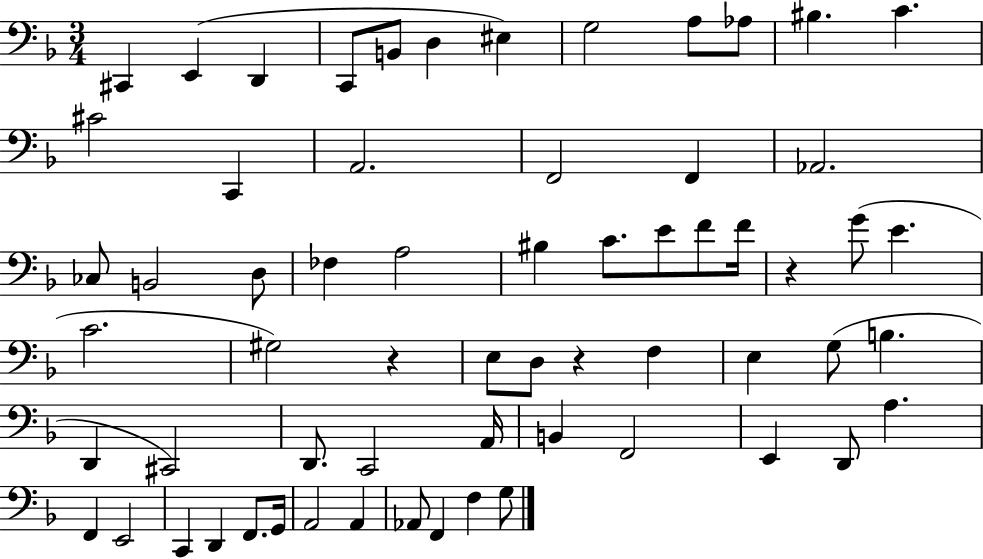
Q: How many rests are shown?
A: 3